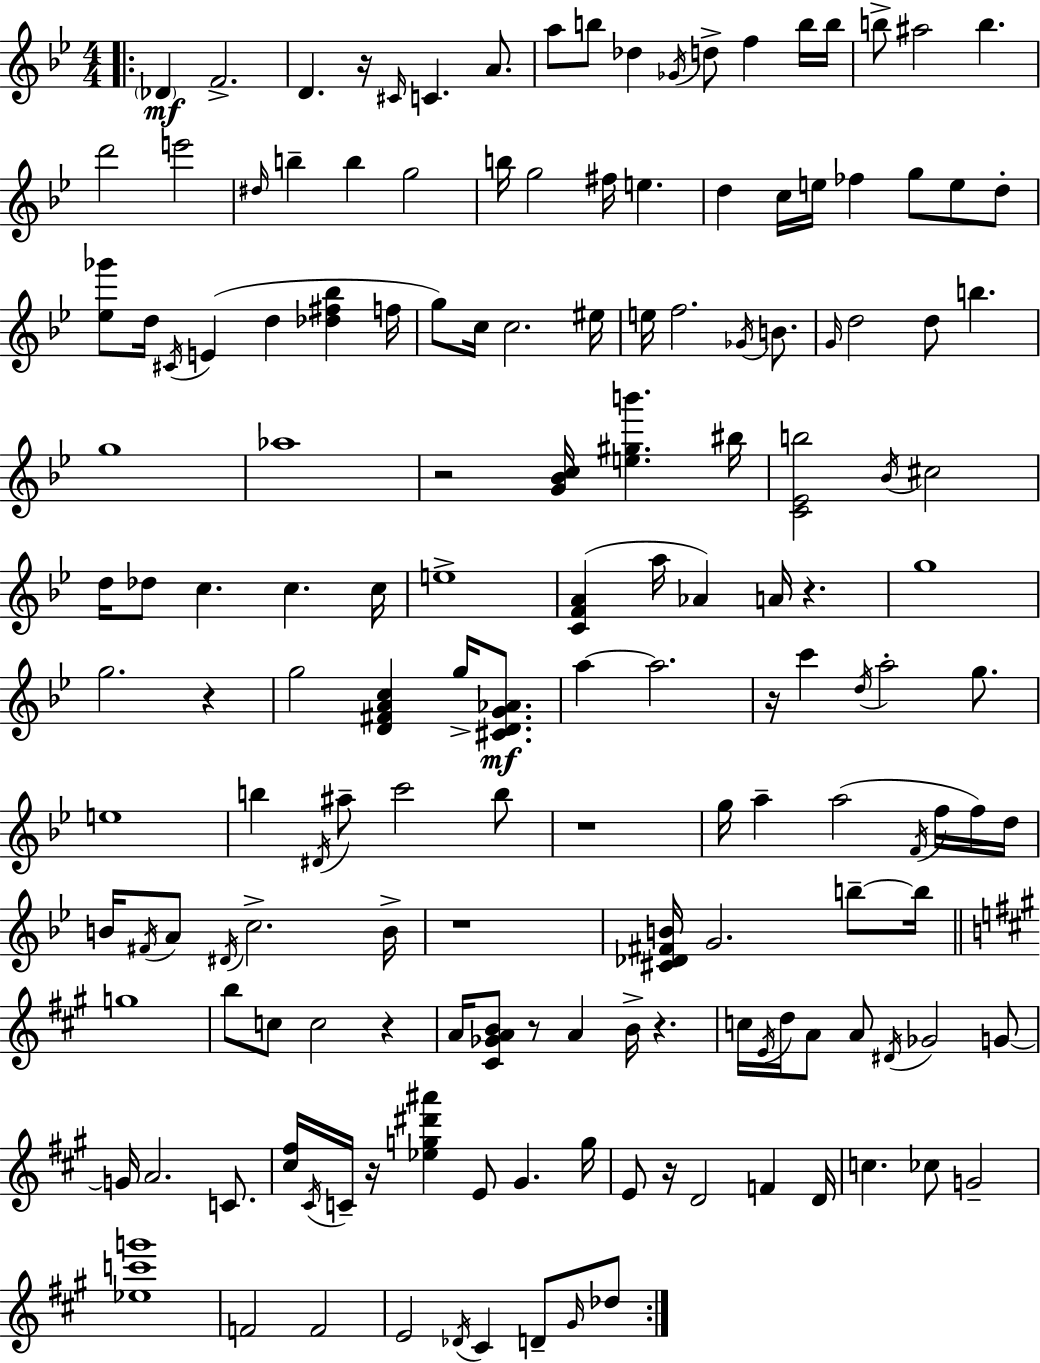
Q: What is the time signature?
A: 4/4